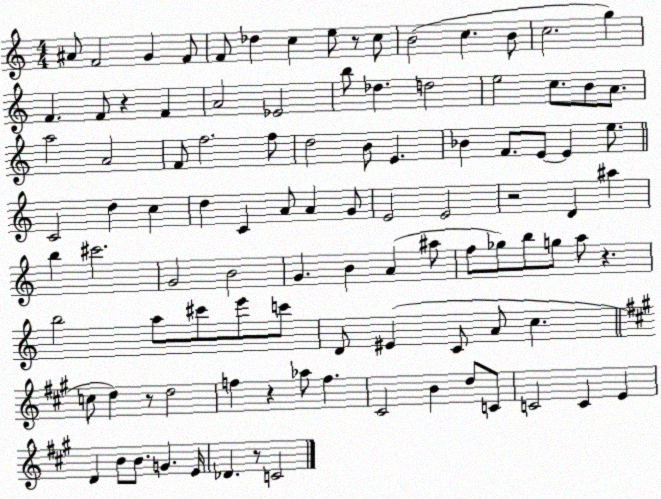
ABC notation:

X:1
T:
M:4/4
L:1/8
K:C
^A F4 G2 F | F _d2 c2 e z c | (B4 c3 B | c6 g2) |
F3 F z2 F2 | A4 _E4 | b _d3 =d4 | e4 c3/2 B A3/2 |
a4 A4 | F f6 f | d4 B E3 | _B2 F3/2 E- E2 e3/2 ||
K:C
C4 d2 c2 | d2 C2 A A2 G | E4 E4 | z4 D2 ^a2 |
b2 ^c'6 | G4 B4 | G3 B2 (A2 ^a | f _g) b =g a z3 |
b4 a ^c' e' =c' | D (^E2 C A c3 ||
K:A
=c d2) z d4 | =f2 z2 _a =f3 | C4 B2 d =C | =C4 =C2 E2 |
D2 B B3/2 =G3 E/2 | _D3 z =C4 |]